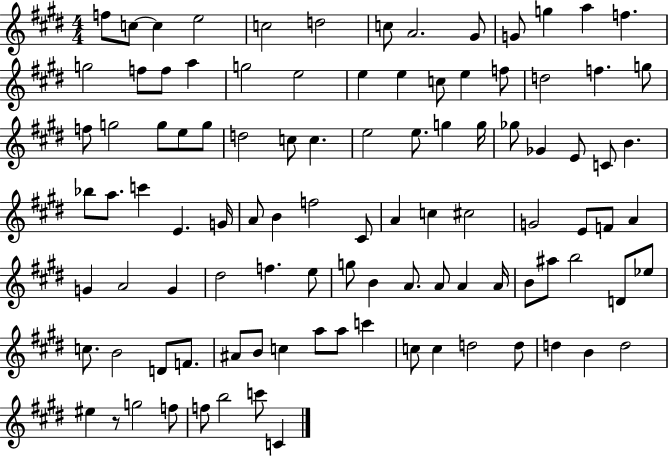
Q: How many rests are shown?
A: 1